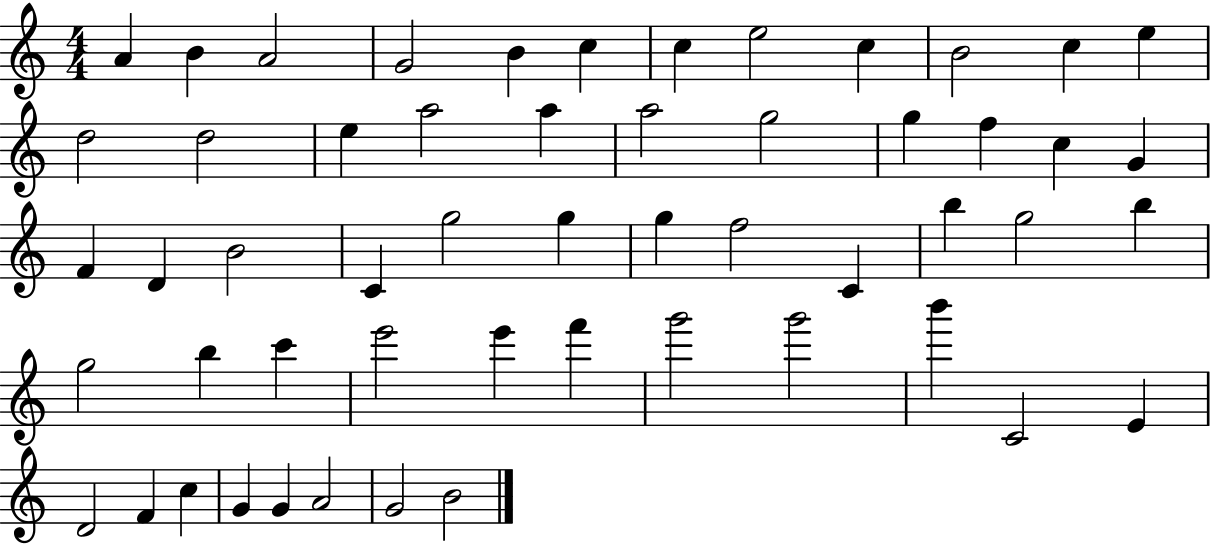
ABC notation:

X:1
T:
M:4/4
L:1/8
K:C
A2 B2 A4 | G4 B2 c2 | c2 e4 c2 | B4 c2 e2 |
d4 d4 | e2 a4 a2 | a4 g4 | g2 f2 c2 G2 |
F2 D2 B4 | C2 g4 g2 | g2 f4 C2 | b2 g4 b2 |
g4 b2 c'2 | e'4 e'2 f'2 | g'4 g'4 | b'2 C4 E2 |
D4 F2 c2 | G2 G2 A4 | G4 B4 |]